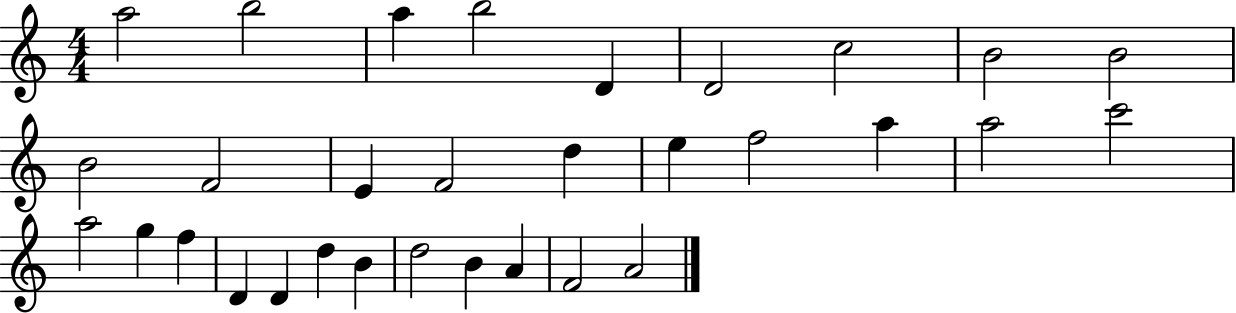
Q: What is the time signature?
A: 4/4